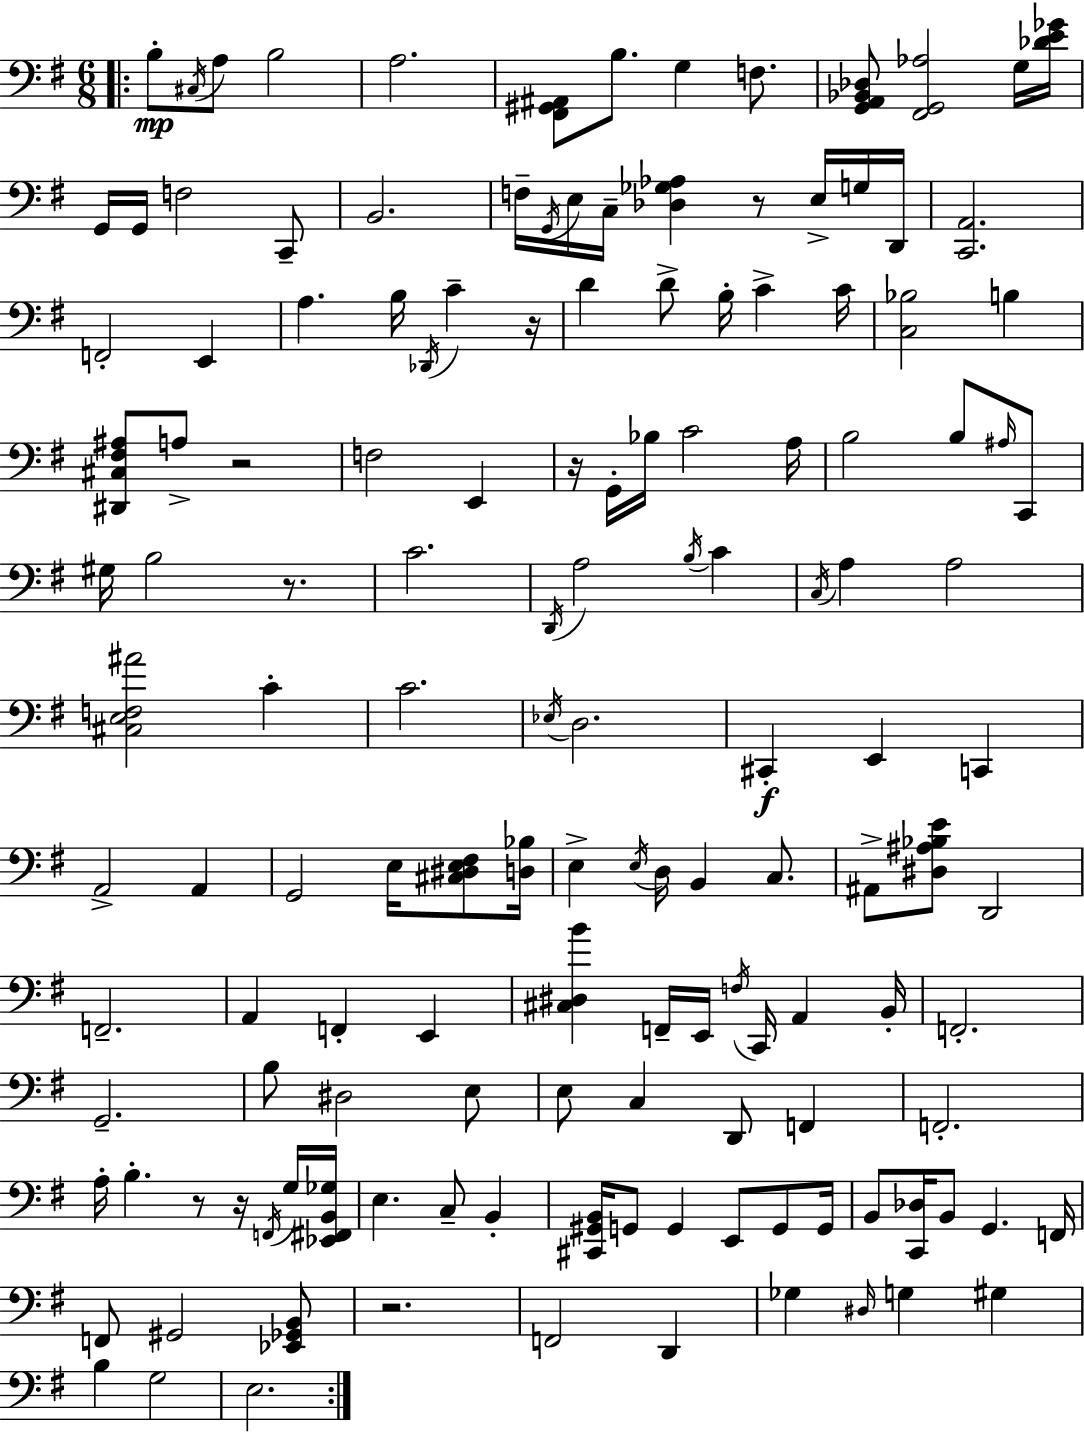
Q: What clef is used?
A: bass